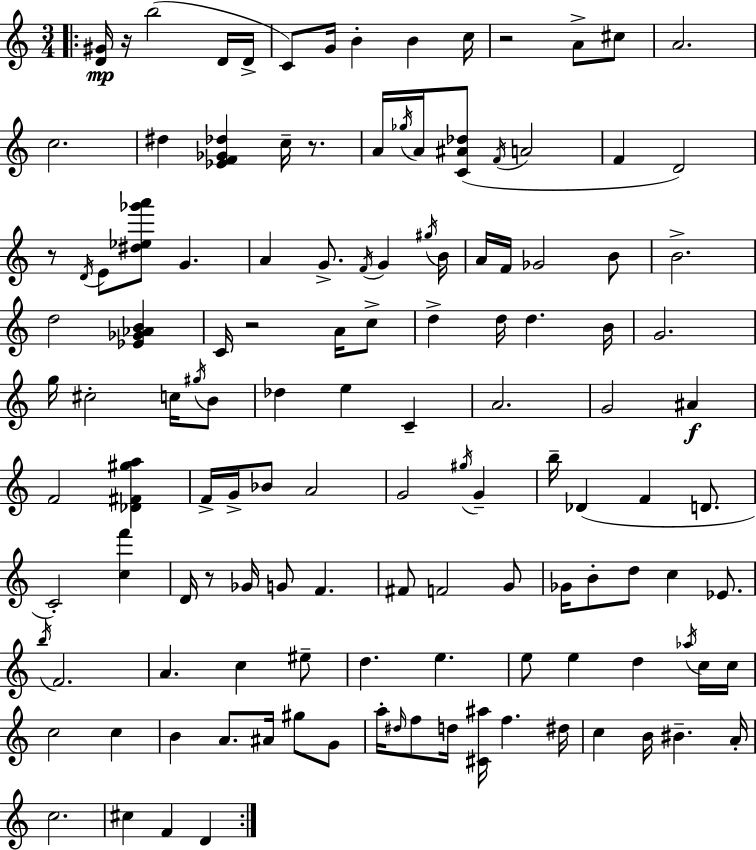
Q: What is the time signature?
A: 3/4